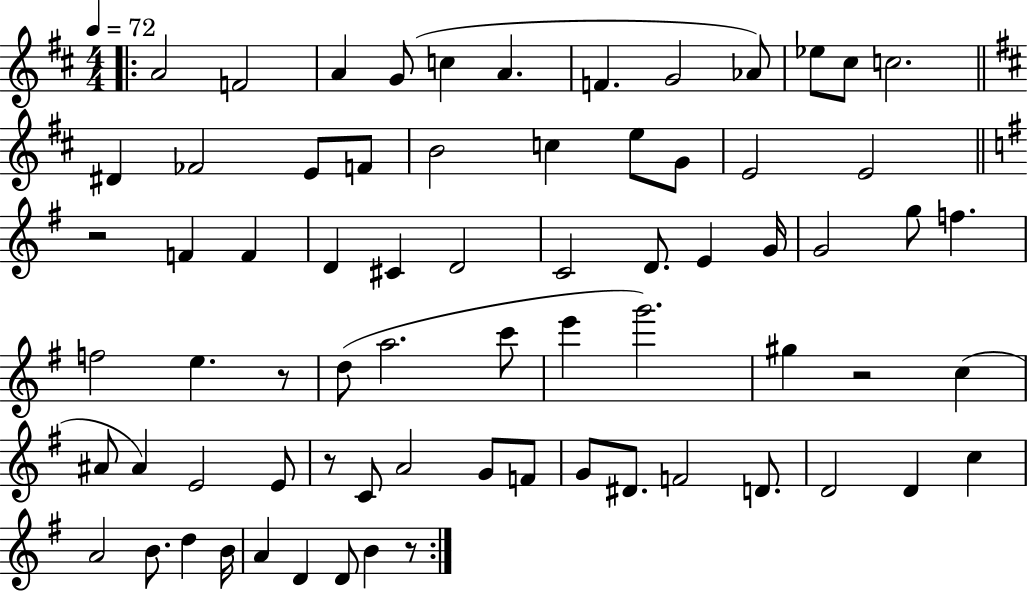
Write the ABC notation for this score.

X:1
T:
M:4/4
L:1/8
Q:1/4=72
K:D
|: A4 =F4 | A2 (G =c2 A3 | =F3 G4 _A) | _e c =c6 ||
K:Bm
^D2 _F4 E =F | B4 =c2 e G | E4 E4 ||
K:G
z4 =F2 =F2 | D2 ^C2 D4 | C4 D3/2 E2 G/2 | G4 g =f3 |
=f4 e3 z | (d a6 c' | e'2 g'6) | ^g2 z4 (c2 |
^A ^A2) E4 E | z C A4 G =F | G ^D3/2 =F4 =D3/2 | D4 D2 c2 |
A4 B3/2 d2 B/2 | A2 D2 D B2 z :|